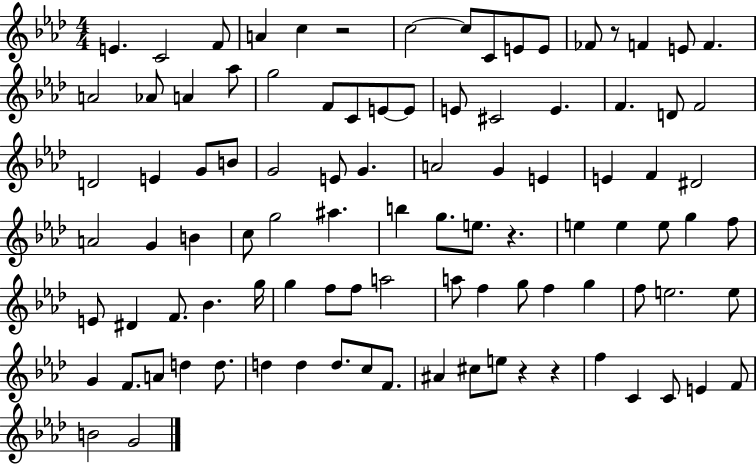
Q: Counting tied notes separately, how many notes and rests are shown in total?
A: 98